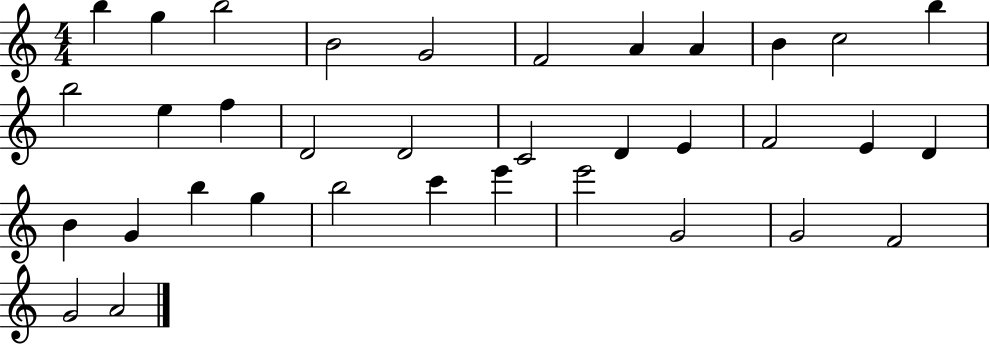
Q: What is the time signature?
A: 4/4